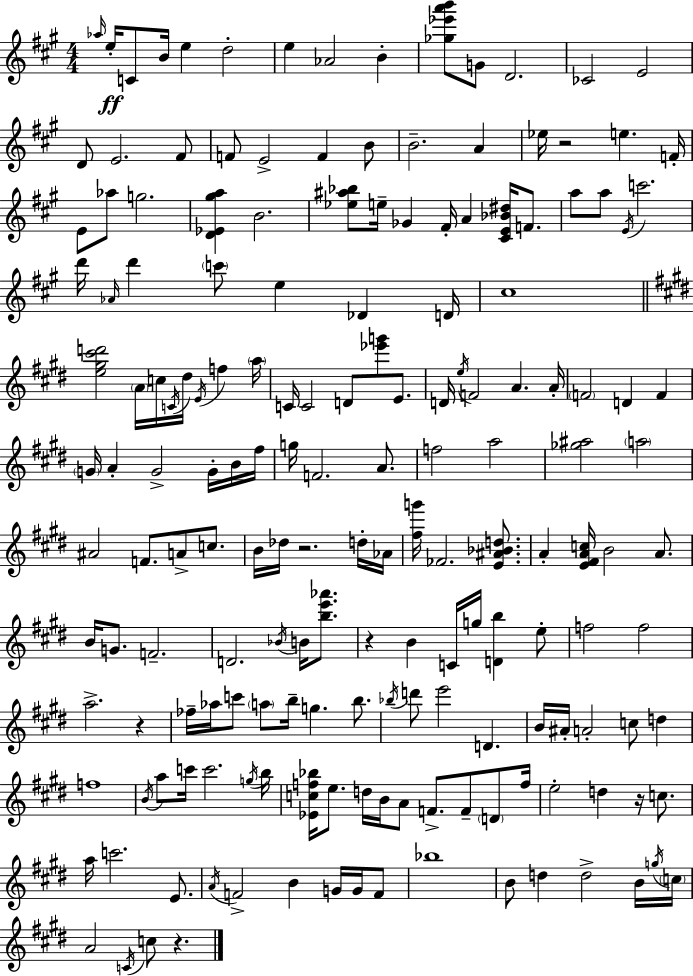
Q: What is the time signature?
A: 4/4